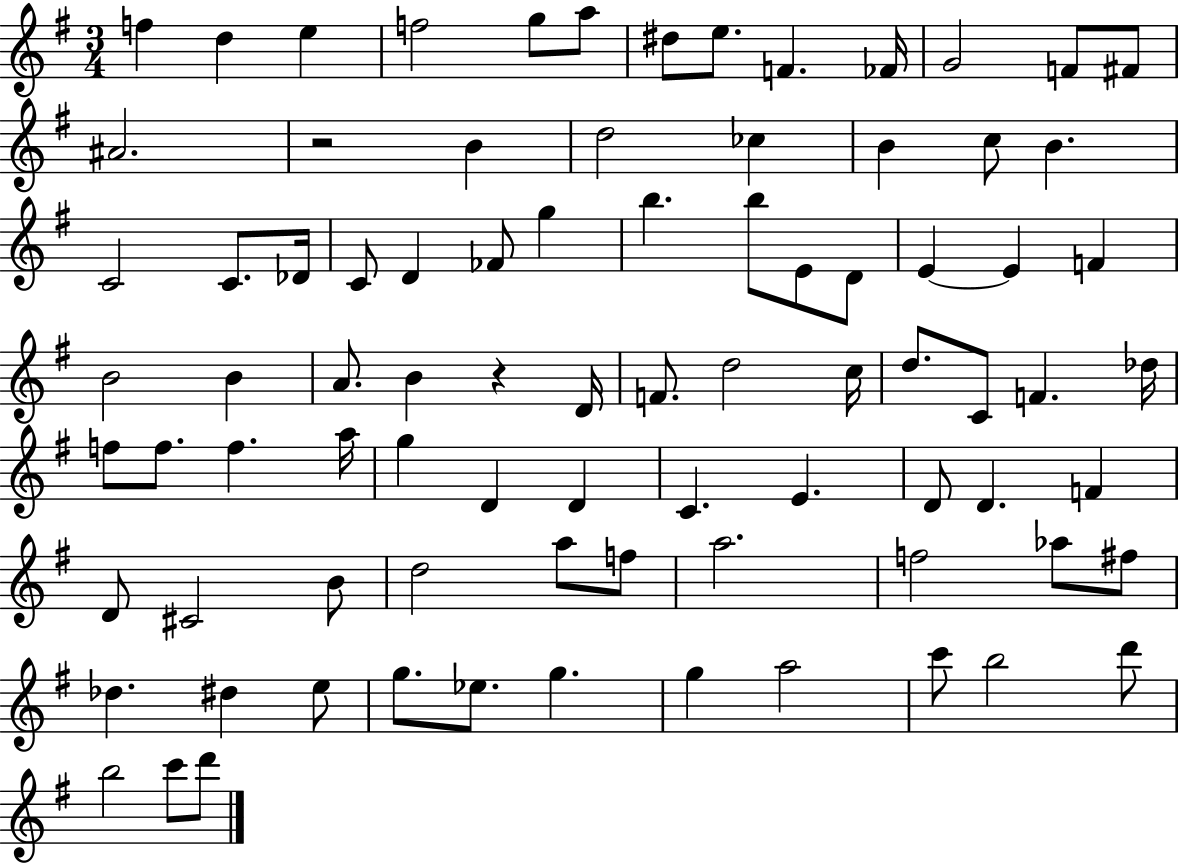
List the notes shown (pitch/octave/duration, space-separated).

F5/q D5/q E5/q F5/h G5/e A5/e D#5/e E5/e. F4/q. Fb4/s G4/h F4/e F#4/e A#4/h. R/h B4/q D5/h Cb5/q B4/q C5/e B4/q. C4/h C4/e. Db4/s C4/e D4/q Fb4/e G5/q B5/q. B5/e E4/e D4/e E4/q E4/q F4/q B4/h B4/q A4/e. B4/q R/q D4/s F4/e. D5/h C5/s D5/e. C4/e F4/q. Db5/s F5/e F5/e. F5/q. A5/s G5/q D4/q D4/q C4/q. E4/q. D4/e D4/q. F4/q D4/e C#4/h B4/e D5/h A5/e F5/e A5/h. F5/h Ab5/e F#5/e Db5/q. D#5/q E5/e G5/e. Eb5/e. G5/q. G5/q A5/h C6/e B5/h D6/e B5/h C6/e D6/e